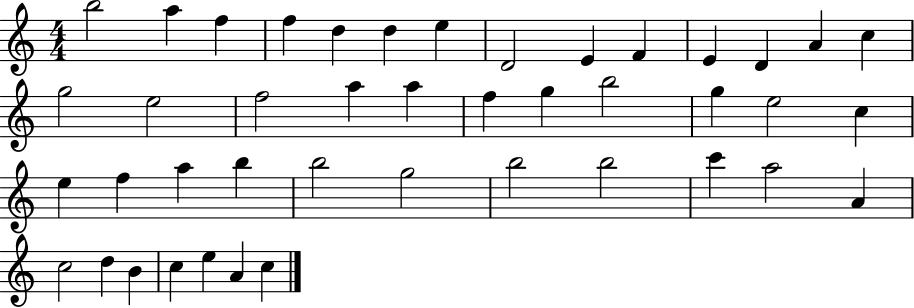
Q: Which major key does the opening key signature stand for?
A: C major